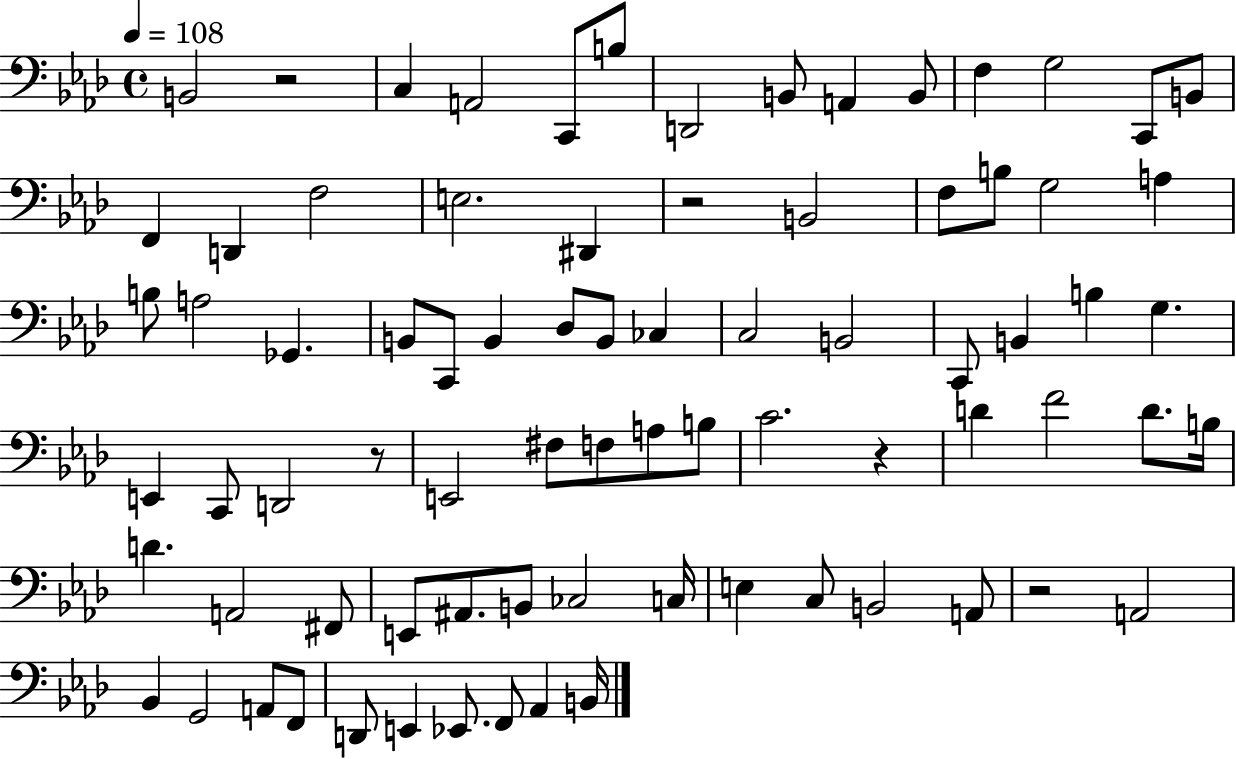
X:1
T:
M:C
L:1/8
Q:1/4=108
K:Ab clef=bass
=B,,4 z4 | C,2 =A,,4 C,, =B, | =D,,4 =B,, =A,,2 =B,, | F,2 G,4 C,, =B,, |
F,,2 =D,,2 F,4 | =E,6 ^D,,2 | z4 =B,,4 | F, =B, G,4 =A,2 |
=B, =A,4 _G,,3 | =B,, C,, =B,,2 D, =B,, _C,2 | C,4 =B,,4 | C,, =B,,2 =B,2 G,3 |
=E,,2 C,, =D,,4 z | =E,,4 ^F, =F, =A, =B, | C6 z2 | =D2 F4 =D3/2 =B,/2 |
=D3 =A,,4 ^F,, | =E,, ^A,,3/2 =B,, _C,4 =C,/2 | =E,2 C, =B,,4 =A,, | z4 =A,,4 |
B,,2 G,,4 =A,, F,, | =D,, =E,,2 _E,,3/2 F,, A,,2 =B,,/2 |]